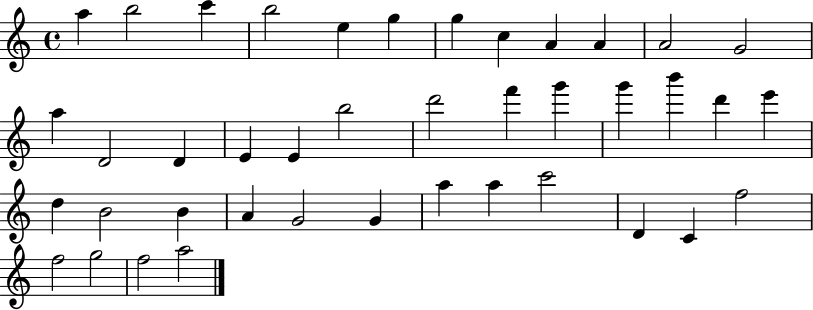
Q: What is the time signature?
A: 4/4